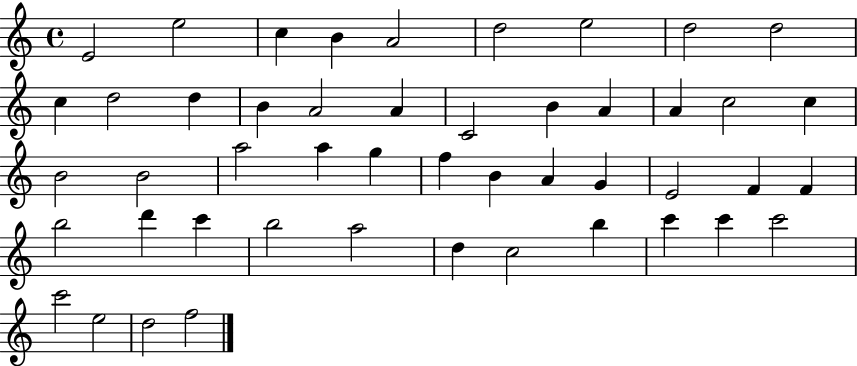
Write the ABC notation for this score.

X:1
T:
M:C
L:1/8
K:C
E4 e4 | c2 B2 A4 | d4 e4 | d4 d4 |
c2 d4 d2 | B2 A4 A2 | C4 B2 A2 | A2 c4 c2 |
B4 B4 | a4 a2 g2 | f2 B2 A2 G2 | E4 F2 F2 |
b4 d'2 c'2 | b4 a4 | d2 c4 b2 | c'2 c'2 c'4 |
c'4 e4 | d4 f4 |]